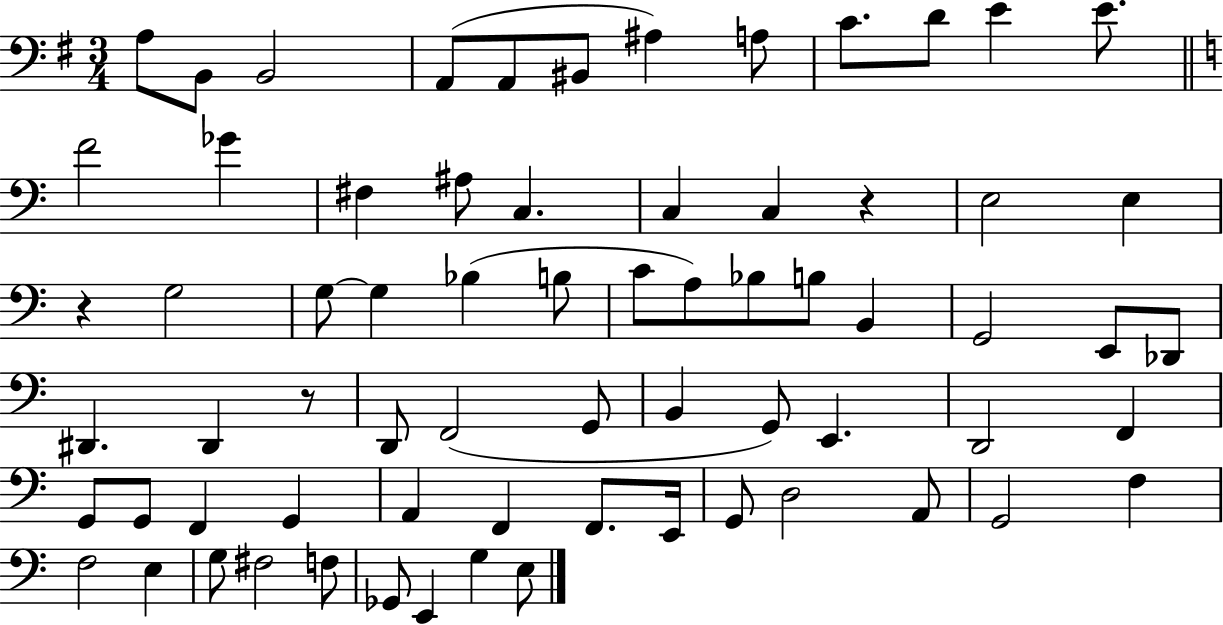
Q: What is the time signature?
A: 3/4